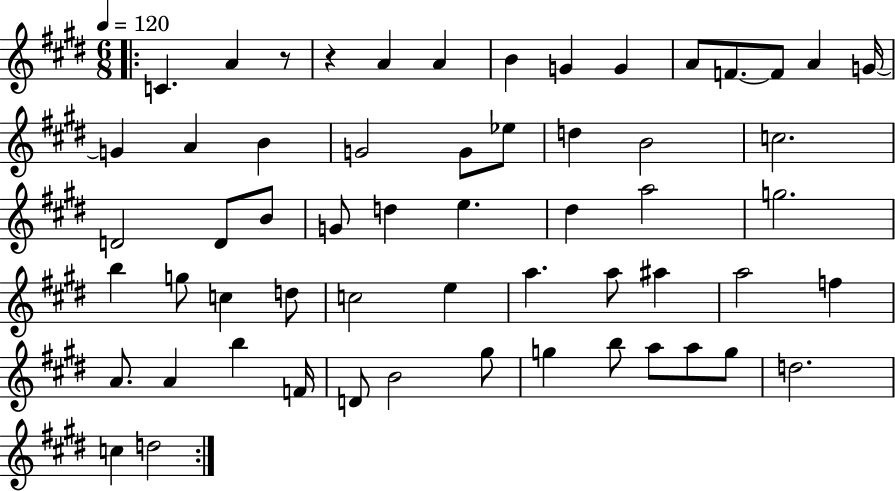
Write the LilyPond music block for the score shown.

{
  \clef treble
  \numericTimeSignature
  \time 6/8
  \key e \major
  \tempo 4 = 120
  \repeat volta 2 { \bar ".|:" c'4. a'4 r8 | r4 a'4 a'4 | b'4 g'4 g'4 | a'8 f'8.~ f'8 a'4 g'16~ | \break g'4 a'4 b'4 | g'2 g'8 ees''8 | d''4 b'2 | c''2. | \break d'2 d'8 b'8 | g'8 d''4 e''4. | dis''4 a''2 | g''2. | \break b''4 g''8 c''4 d''8 | c''2 e''4 | a''4. a''8 ais''4 | a''2 f''4 | \break a'8. a'4 b''4 f'16 | d'8 b'2 gis''8 | g''4 b''8 a''8 a''8 g''8 | d''2. | \break c''4 d''2 | }
}